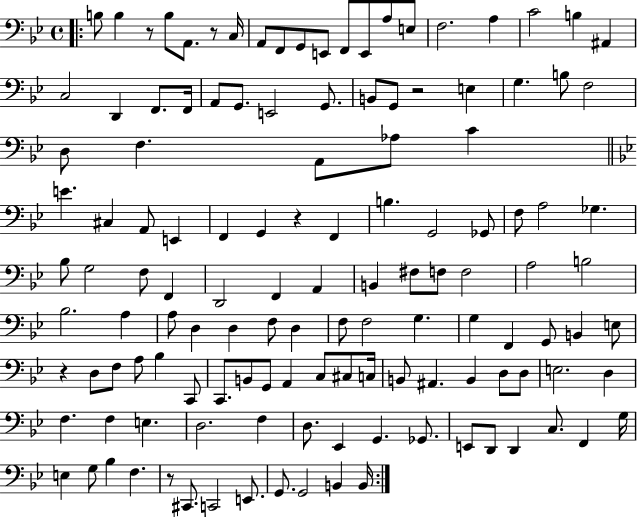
{
  \clef bass
  \time 4/4
  \defaultTimeSignature
  \key bes \major
  \repeat volta 2 { \bar ".|:" b8 b4 r8 b8 a,8. r8 c16 | a,8 f,8 g,8 e,8 f,8 e,8 a8 e8 | f2. a4 | c'2 b4 ais,4 | \break c2 d,4 f,8. f,16 | a,8 g,8. e,2 g,8. | b,8 g,8 r2 e4 | g4. b8 f2 | \break d8 f4. a,8 aes8 c'4 | \bar "||" \break \key g \minor e'4. cis4 a,8 e,4 | f,4 g,4 r4 f,4 | b4. g,2 ges,8 | f8 a2 ges4. | \break bes8 g2 f8 f,4 | d,2 f,4 a,4 | b,4 fis8 f8 f2 | a2 b2 | \break bes2. a4 | a8 d4 d4 f8 d4 | f8 f2 g4. | g4 f,4 g,8 b,4 e8 | \break r4 d8 f8 a8 bes4 c,8 | c,8. b,8 g,8 a,4 c8 cis8 c16 | b,8 ais,4. b,4 d8 d8 | e2. d4 | \break f4. f4 e4. | d2. f4 | d8. ees,4 g,4. ges,8. | e,8 d,8 d,4 c8. f,4 g16 | \break e4 g8 bes4 f4. | r8 cis,8. c,2 e,8. | g,8. g,2 b,4 b,16 | }
}